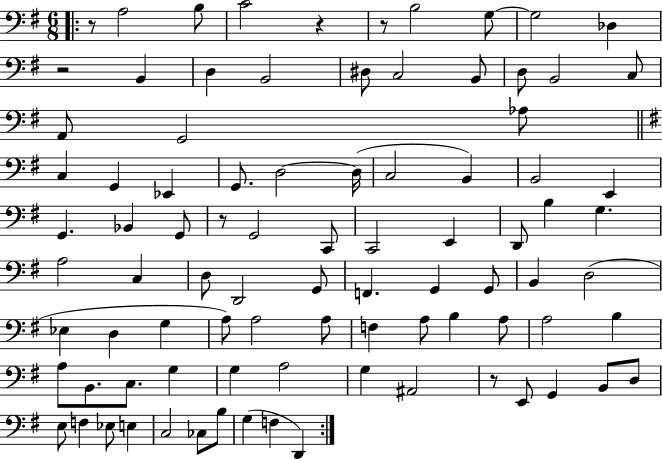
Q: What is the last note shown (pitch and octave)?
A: D2